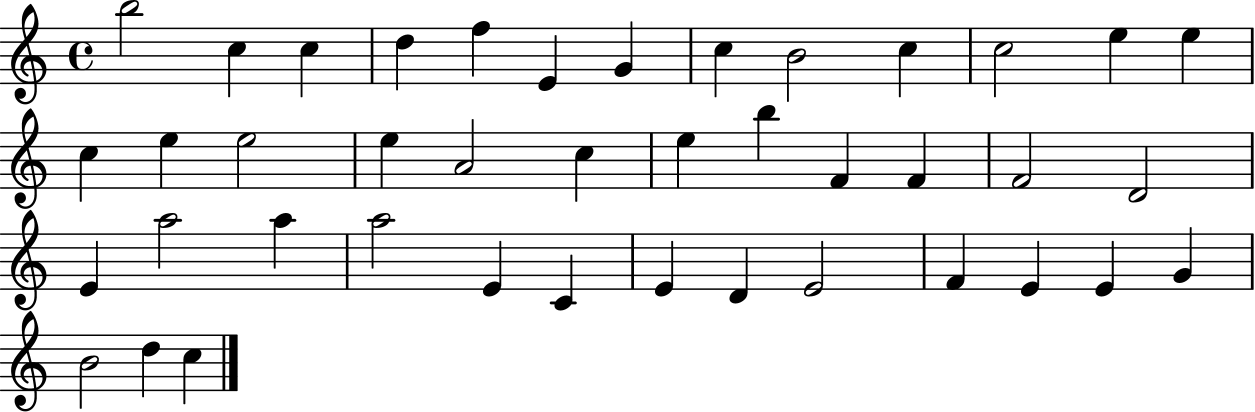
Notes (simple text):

B5/h C5/q C5/q D5/q F5/q E4/q G4/q C5/q B4/h C5/q C5/h E5/q E5/q C5/q E5/q E5/h E5/q A4/h C5/q E5/q B5/q F4/q F4/q F4/h D4/h E4/q A5/h A5/q A5/h E4/q C4/q E4/q D4/q E4/h F4/q E4/q E4/q G4/q B4/h D5/q C5/q